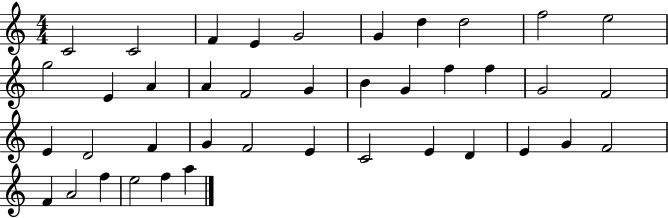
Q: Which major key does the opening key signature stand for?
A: C major